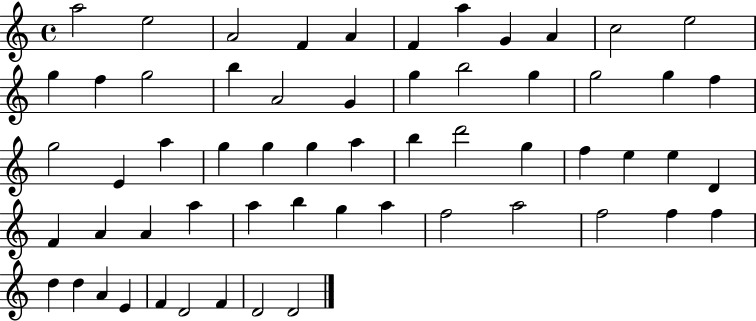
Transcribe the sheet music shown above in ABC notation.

X:1
T:
M:C
L:1/8
K:C
a4 e4 | A4 F2 A2 | F2 a2 G2 A2 | c4 e4 |
g2 f2 g4 | b2 A4 G2 | g2 b4 g2 | g4 g2 f2 |
g4 E2 a2 | g2 g2 g2 a2 | b2 d'4 g2 | f2 e2 e2 D2 |
F2 A2 A2 a2 | a2 b2 g2 a2 | f4 a4 | f4 f2 f2 |
d2 d2 A2 E2 | F2 D4 F2 | D4 D4 |]